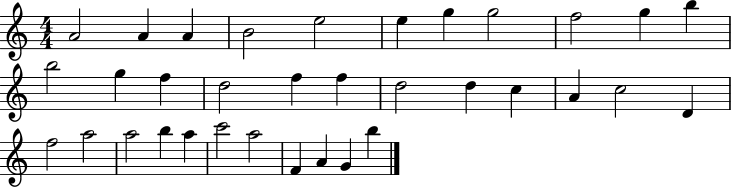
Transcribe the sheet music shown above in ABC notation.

X:1
T:
M:4/4
L:1/8
K:C
A4 A2 A2 | B4 e4 | e2 g2 g4 | f4 g2 b2 |
b4 g2 f2 | d4 f2 f2 | d4 d2 c2 | A2 c4 D2 |
f4 a4 | a4 b2 a2 | c'4 a4 | F2 A2 G2 b2 |]